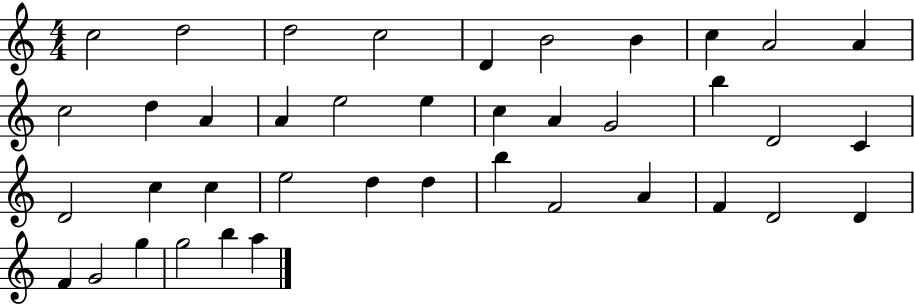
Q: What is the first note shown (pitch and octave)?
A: C5